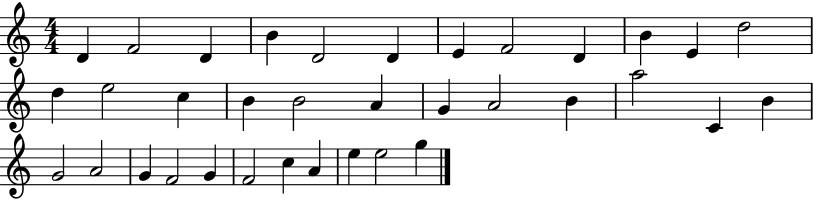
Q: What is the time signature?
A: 4/4